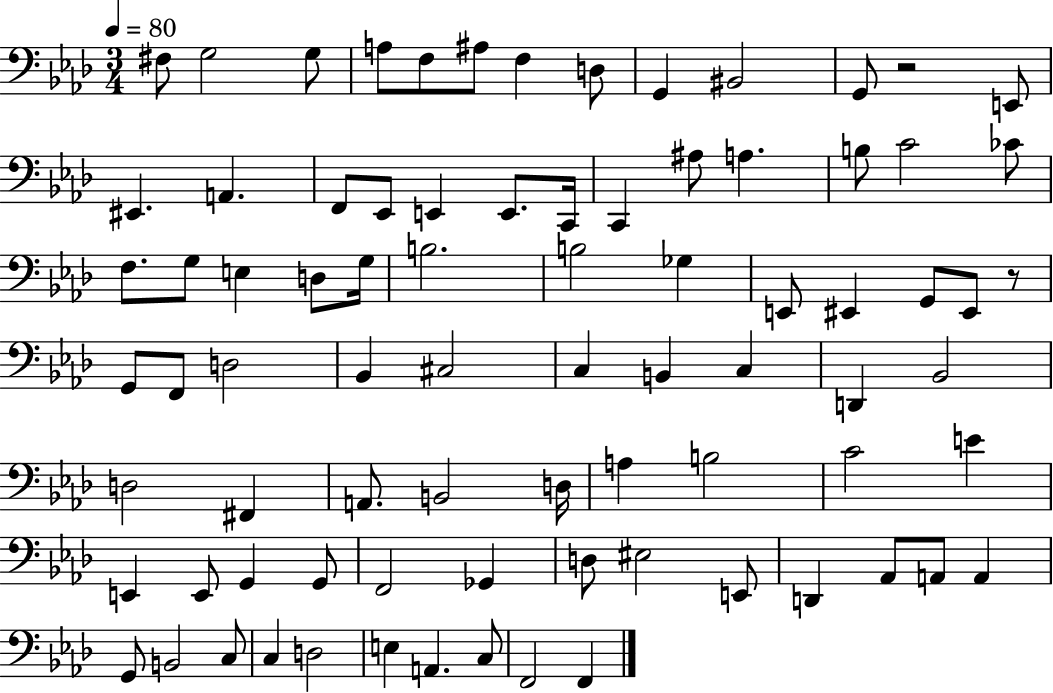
X:1
T:
M:3/4
L:1/8
Q:1/4=80
K:Ab clef=bass
^F, G,4 G, | =A, F, ^A, F,2 =D, | G,,2 ^B,,4 | G,, z4 =E,, |
^E,,3 =A,,3 | F,, E,, =E,,2 =E,,3/2 C,,/2 | C,,2 ^A, =A,3 | =B, C4 _C |
F,3/2 G, =E,2 =D, G,/2 | =B,6 | =B,4 _G,2 | =E,, ^E,,2 G,, ^E,, z |
G,, F,, =D,4 | B,,2 ^C,4 | C,2 =B,,2 C,2 | =D,,2 B,,4 |
=D,4 ^F,,2 | =A,,3/2 =B,,4 =D,/2 | =A,2 =B,4 | C4 =E2 |
=E,,2 =E,, G,,2 G,, | F,,4 _G,,2 | =D, ^E,4 =E,, | =D,,2 A,, =A,, =A,,2 |
G,, =B,,4 C, | C,2 =D,4 | =E,2 =A,,3 C, | F,,4 F,,2 |]